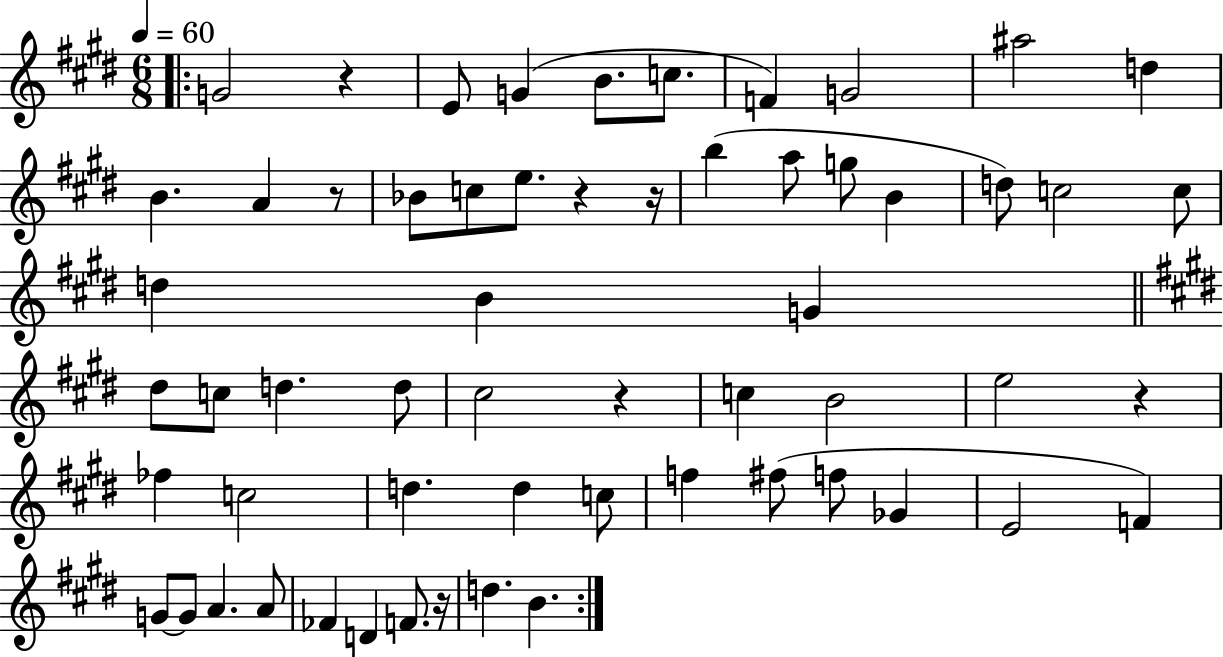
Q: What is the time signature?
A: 6/8